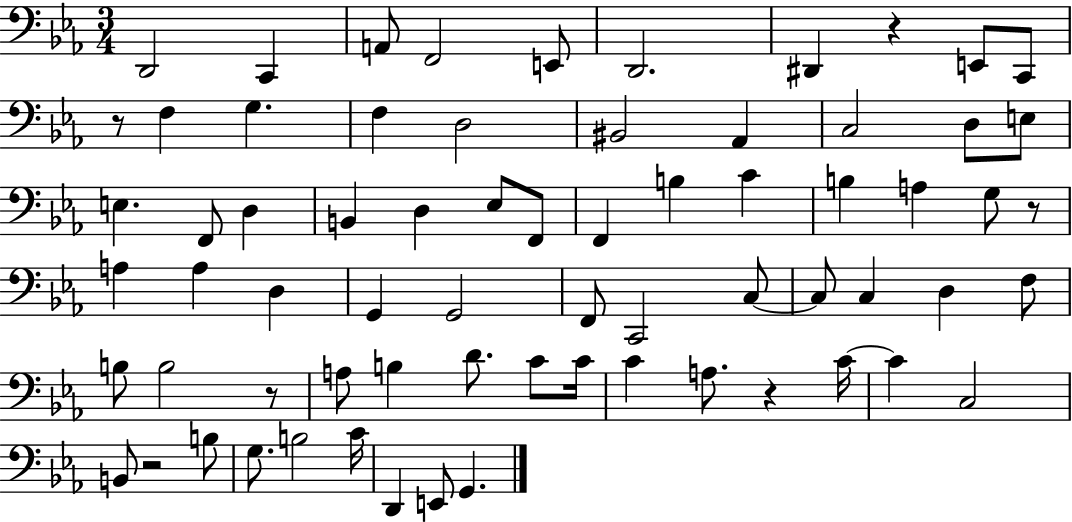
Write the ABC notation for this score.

X:1
T:
M:3/4
L:1/8
K:Eb clef=bass
D,,4 C,,2 | =A,, F,,4 =E,, | D,,6 | ^D,,2 z2 =E,, C,, |
z F,2 G,3 | F,2 D,4 | ^B,,4 A,,2 | C,4 D, =E, |
=E,3 F,, D,2 | =B,,2 D,2 E, F,, | F,,2 =B,2 C2 | =B,2 =A,2 G, z |
=A,2 =A,2 D,2 | G,,2 G,,4 | F,, C,,4 C,- | C, C,2 D,2 F, |
=B, =B,4 z | =A, =B,2 D3/2 C C/2 | C2 =A,3/2 z2 C/2- | C2 C,4 |
=B,, z4 =B, | G,3/2 =B,4 C/2 | D,,2 =E,, G,,3 |]